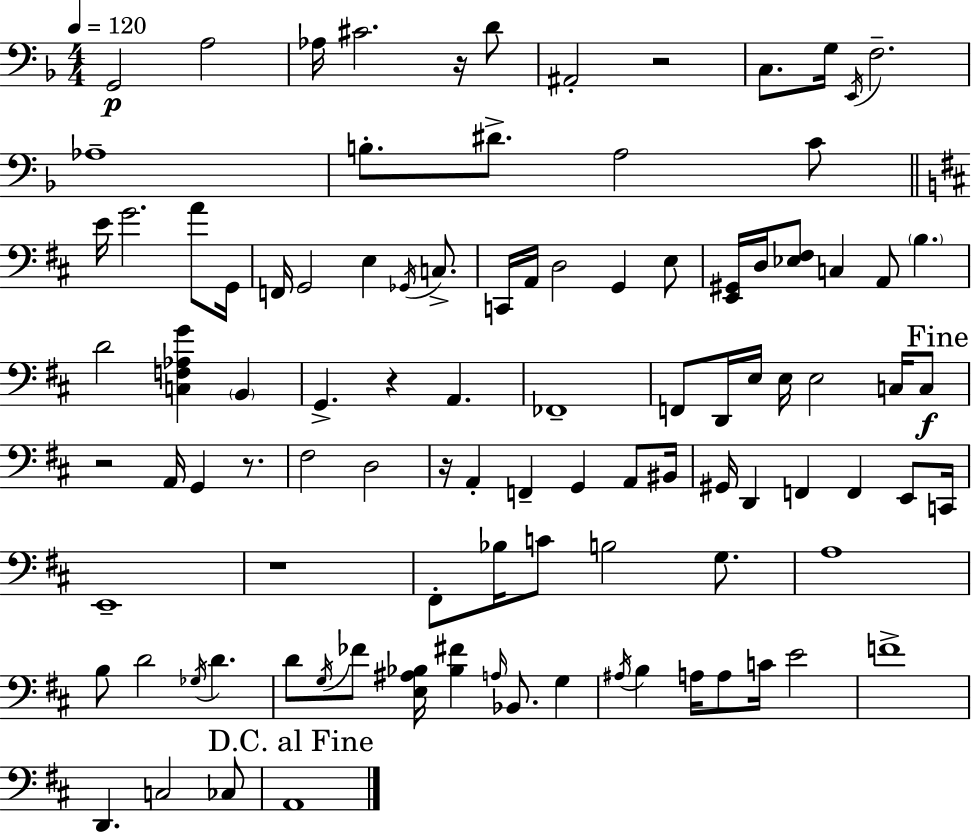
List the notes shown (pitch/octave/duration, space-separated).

G2/h A3/h Ab3/s C#4/h. R/s D4/e A#2/h R/h C3/e. G3/s {E2/s} F3/h. Ab3/w B3/e. D#4/e. A3/h C4/e E4/s G4/h. A4/e G2/s F2/s G2/h E3/q {Gb2/s} C3/e. C2/s A2/s D3/h G2/q E3/e [E2,G#2]/s D3/s [Eb3,F#3]/e C3/q A2/e B3/q. D4/h [C3,F3,Ab3,G4]/q B2/q G2/q. R/q A2/q. Fb2/w F2/e D2/s E3/s E3/s E3/h C3/s C3/e R/h A2/s G2/q R/e. F#3/h D3/h R/s A2/q F2/q G2/q A2/e B#2/s G#2/s D2/q F2/q F2/q E2/e C2/s E2/w R/w F#2/e Bb3/s C4/e B3/h G3/e. A3/w B3/e D4/h {Gb3/s} D4/q. D4/e {G3/s} Fb4/e [E3,A#3,Bb3]/s [Bb3,F#4]/q {A3/s} Bb2/e. G3/q {A#3/s} B3/q A3/s A3/e C4/s E4/h F4/w D2/q. C3/h Cb3/e A2/w